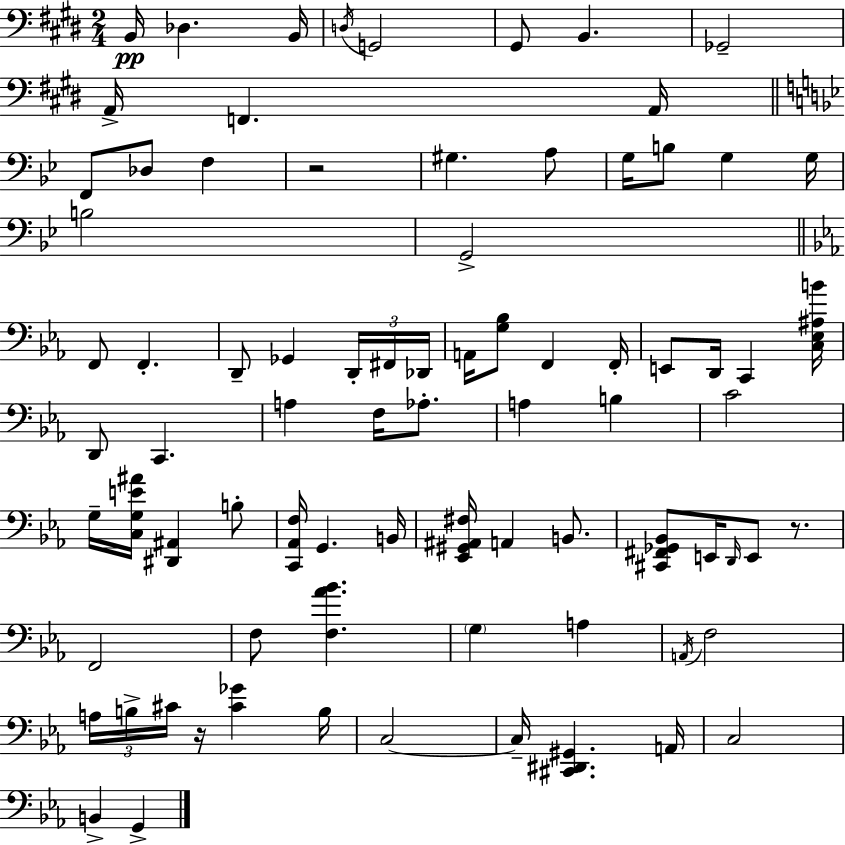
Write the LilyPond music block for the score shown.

{
  \clef bass
  \numericTimeSignature
  \time 2/4
  \key e \major
  b,16\pp des4. b,16 | \acciaccatura { d16 } g,2 | gis,8 b,4. | ges,2-- | \break a,16-> f,4. a,16 | \bar "||" \break \key bes \major f,8 des8 f4 | r2 | gis4. a8 | g16 b8 g4 g16 | \break b2 | g,2-> | \bar "||" \break \key ees \major f,8 f,4.-. | d,8-- ges,4 \tuplet 3/2 { d,16-. fis,16 des,16 } | a,16 <g bes>8 f,4 f,16-. | e,8 d,16 c,4 <c ees ais b'>16 | \break d,8 c,4. | a4 f16 aes8.-. | a4 b4 | c'2 | \break g16-- <c g e' ais'>16 <dis, ais,>4 b8-. | <c, aes, f>16 g,4. b,16 | <ees, gis, ais, fis>16 a,4 b,8. | <cis, fis, ges, bes,>8 e,16 \grace { d,16 } e,8 r8. | \break f,2 | f8 <f aes' bes'>4. | \parenthesize g4 a4 | \acciaccatura { a,16 } f2 | \break \tuplet 3/2 { a16 b16-> cis'16 } r16 <cis' ges'>4 b16 | c2~ | c16-- <cis, dis, gis,>4. a,16 | c2 | \break b,4-> g,4-> | \bar "|."
}